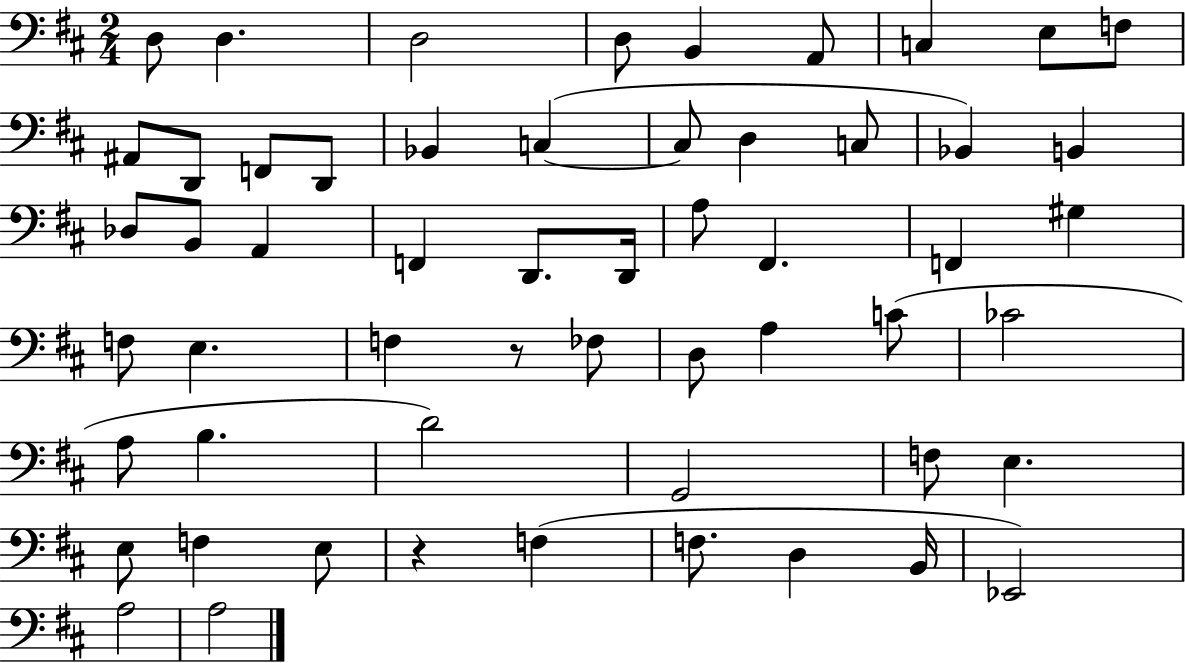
D3/e D3/q. D3/h D3/e B2/q A2/e C3/q E3/e F3/e A#2/e D2/e F2/e D2/e Bb2/q C3/q C3/e D3/q C3/e Bb2/q B2/q Db3/e B2/e A2/q F2/q D2/e. D2/s A3/e F#2/q. F2/q G#3/q F3/e E3/q. F3/q R/e Fb3/e D3/e A3/q C4/e Cb4/h A3/e B3/q. D4/h G2/h F3/e E3/q. E3/e F3/q E3/e R/q F3/q F3/e. D3/q B2/s Eb2/h A3/h A3/h